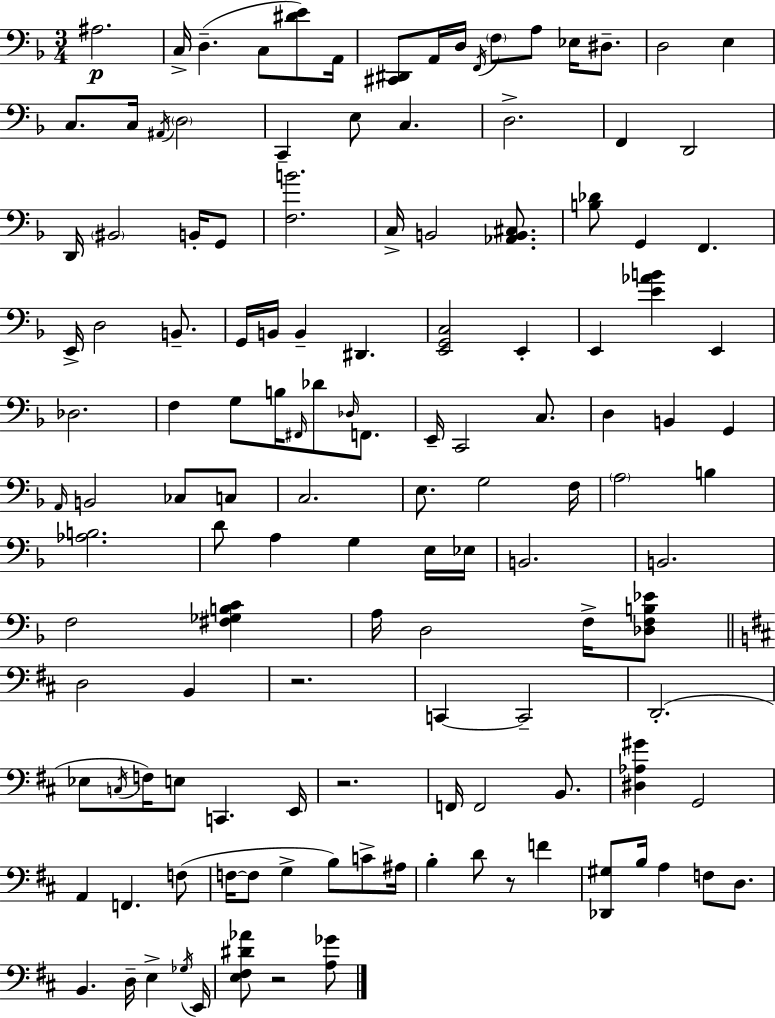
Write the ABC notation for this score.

X:1
T:
M:3/4
L:1/8
K:F clef=bass
!p!^A,6 | !accent!C,/2 (!tenuto!D,3 C, [^DE]) A,,/2 | [^C,,^D,,] A,,/2 =D,/2 {/F,,/2} F, A, _E,/2 !tenuto!^D,3/2 | D,4 E,2 |
C,3/2 C,/2 {/^A,,/2} D,4 | !tenuto!C,,2 E, C,3 | !accent!D,6 | F,,2 D,,4 |
D,,/2 ^B,,4 .=B,,/2 G,, | [F,=B]6 | !accent!C,/2 =B,,4 [_A,,=B,,^C,]3/2 | [=B,_D] G,,2 F,,3 |
!accent!E,,/2 D,4 !tenuto!=B,,3/2 | G,,/2 =B,,/2 !tenuto!=B,,2 ^D,,3 | [E,,G,,C,]4 .E,,2 | E,,2 [E_A=B]2 E,,2 |
_D,6 | F,2 G, =B,/2 {^F,,/2} _D {_D,/2} =F,,3/2 | !tenuto!E,,/2 C,,4 C,3/2 | D,2 =B,,2 G,,2 |
{A,,/2} =B,,4 _C, =C, | C,6 | E,3/2 G,4 F,/2 | A,4 =B,2 |
[_A,=B,]6 | D A,2 G,2 E,/2 _E,/2 | =B,,6 | =B,,6 |
F,4 [^F,_G,=B,C]2 | A,/2 D,4 !accent!F,/2 [_D,F,=B,_E] ||
K:D clef=bass
D,4 B,,2 | z6 | =C,,2- !tenuto!=C,,4 | (.D,,6 |
_E, {/=C,/2} =F,/2) =E, =C,,3 =E,,/2 | z6 | =F,,/2 =F,,4 B,,3/2 | [^D,_A,^G]2 =G,,4 |
A,,2 =F,,3 (=F, | =F,/2- =F, !accent!G,2 B,) !accent!=C ^A,/2 | .B,2 D z =F2 | [_D,,^G,] B,/2 A,2 =F, =D,3/2 |
B,,3 !tenuto!D,/2 !accent!E,2 {/_G,/2} E,,/2 | [E,F,^D_A] z4 [=A,_G] |]